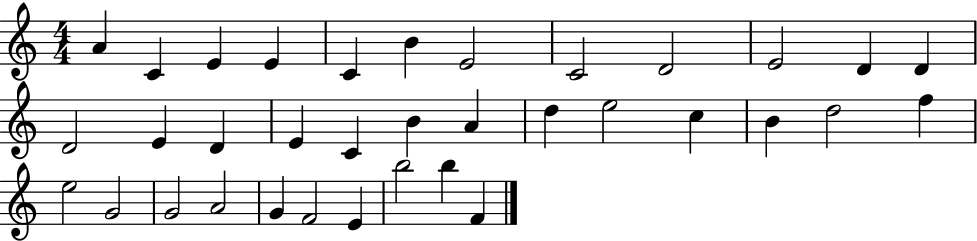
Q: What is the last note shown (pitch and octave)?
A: F4